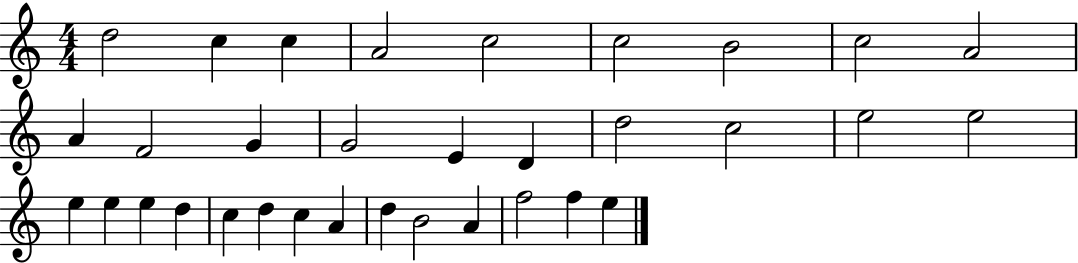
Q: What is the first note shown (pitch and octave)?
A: D5